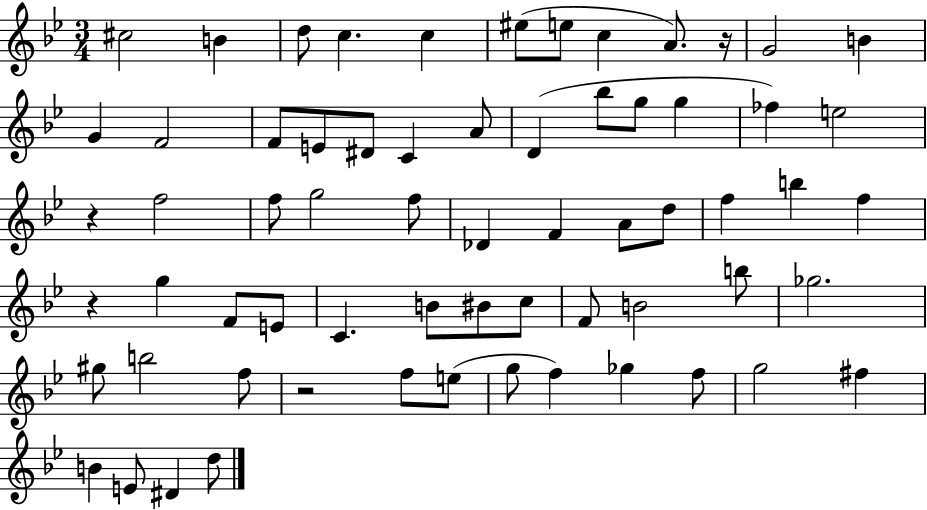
{
  \clef treble
  \numericTimeSignature
  \time 3/4
  \key bes \major
  cis''2 b'4 | d''8 c''4. c''4 | eis''8( e''8 c''4 a'8.) r16 | g'2 b'4 | \break g'4 f'2 | f'8 e'8 dis'8 c'4 a'8 | d'4( bes''8 g''8 g''4 | fes''4) e''2 | \break r4 f''2 | f''8 g''2 f''8 | des'4 f'4 a'8 d''8 | f''4 b''4 f''4 | \break r4 g''4 f'8 e'8 | c'4. b'8 bis'8 c''8 | f'8 b'2 b''8 | ges''2. | \break gis''8 b''2 f''8 | r2 f''8 e''8( | g''8 f''4) ges''4 f''8 | g''2 fis''4 | \break b'4 e'8 dis'4 d''8 | \bar "|."
}